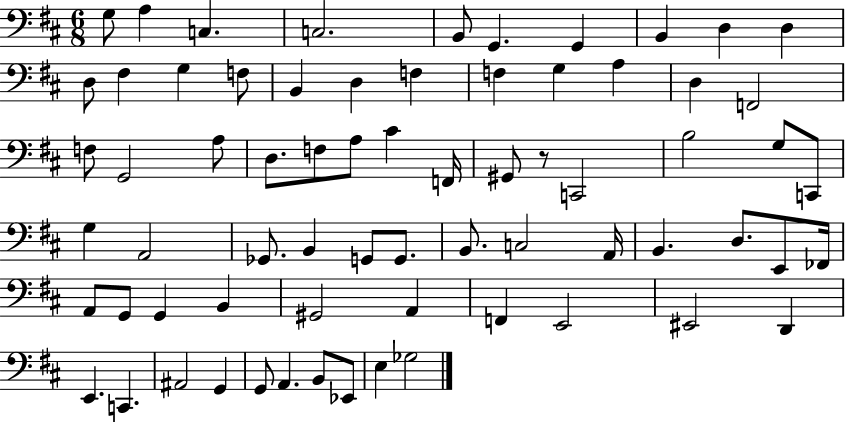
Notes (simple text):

G3/e A3/q C3/q. C3/h. B2/e G2/q. G2/q B2/q D3/q D3/q D3/e F#3/q G3/q F3/e B2/q D3/q F3/q F3/q G3/q A3/q D3/q F2/h F3/e G2/h A3/e D3/e. F3/e A3/e C#4/q F2/s G#2/e R/e C2/h B3/h G3/e C2/e G3/q A2/h Gb2/e. B2/q G2/e G2/e. B2/e. C3/h A2/s B2/q. D3/e. E2/e Fb2/s A2/e G2/e G2/q B2/q G#2/h A2/q F2/q E2/h E#2/h D2/q E2/q. C2/q. A#2/h G2/q G2/e A2/q. B2/e Eb2/e E3/q Gb3/h